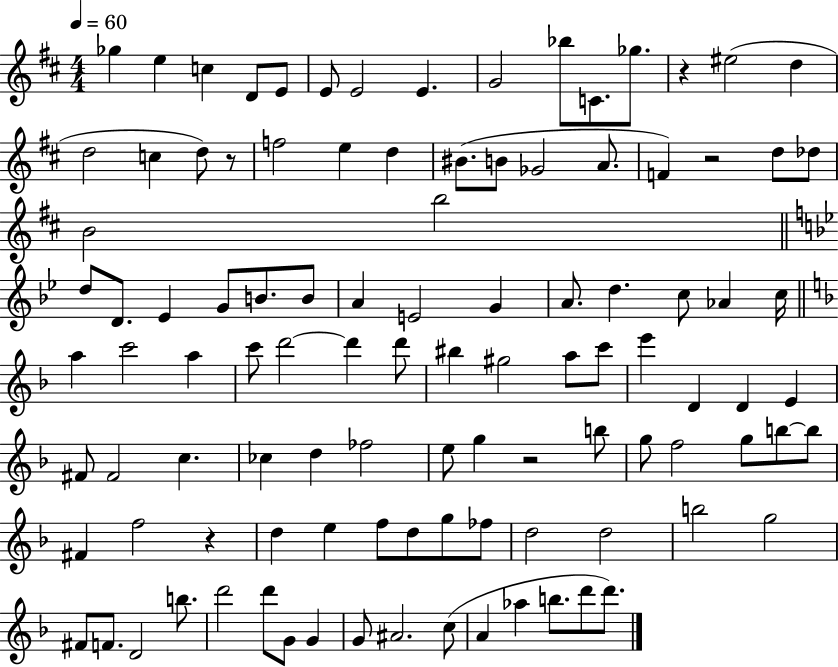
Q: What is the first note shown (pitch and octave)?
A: Gb5